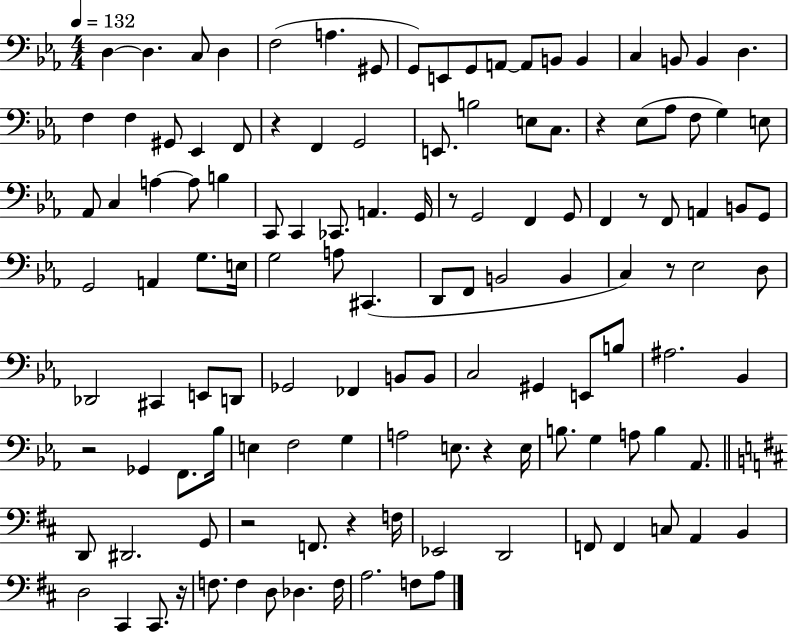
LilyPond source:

{
  \clef bass
  \numericTimeSignature
  \time 4/4
  \key ees \major
  \tempo 4 = 132
  d4~ d4. c8 d4 | f2( a4. gis,8 | g,8) e,8 g,8 a,8~ a,8 b,8 b,4 | c4 b,8 b,4 d4. | \break f4 f4 gis,8 ees,4 f,8 | r4 f,4 g,2 | e,8. b2 e8 c8. | r4 ees8( aes8 f8 g4) e8 | \break aes,8 c4 a4~ a8 b4 | c,8 c,4 ces,8. a,4. g,16 | r8 g,2 f,4 g,8 | f,4 r8 f,8 a,4 b,8 g,8 | \break g,2 a,4 g8. e16 | g2 a8 cis,4.( | d,8 f,8 b,2 b,4 | c4) r8 ees2 d8 | \break des,2 cis,4 e,8 d,8 | ges,2 fes,4 b,8 b,8 | c2 gis,4 e,8 b8 | ais2. bes,4 | \break r2 ges,4 f,8. bes16 | e4 f2 g4 | a2 e8. r4 e16 | b8. g4 a8 b4 aes,8. | \break \bar "||" \break \key d \major d,8 dis,2. g,8 | r2 f,8. r4 f16 | ees,2 d,2 | f,8 f,4 c8 a,4 b,4 | \break d2 cis,4 cis,8. r16 | f8. f4 d8 des4. f16 | a2. f8 a8 | \bar "|."
}